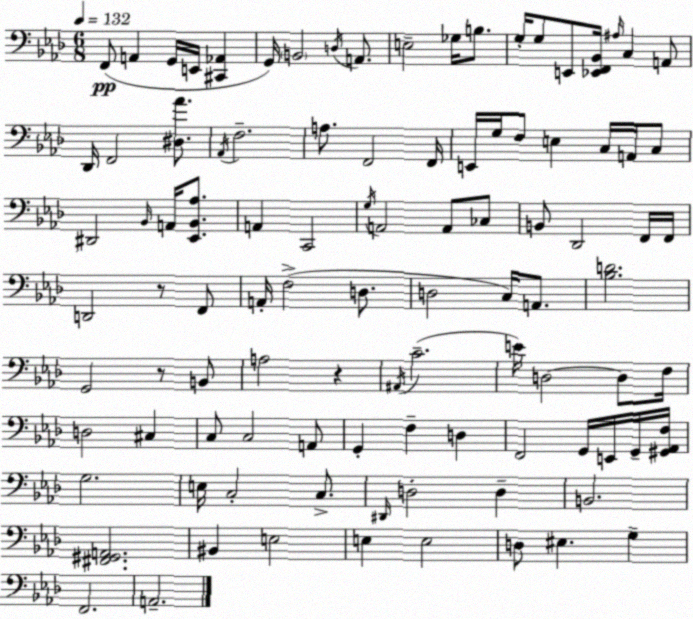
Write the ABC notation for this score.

X:1
T:
M:6/8
L:1/8
Q:1/4=132
K:Fm clef=bass
(!pp!F,, =A,,2 G,,/2 =E,,/2 [^C,,_A,,]2 | G,,/2) =B,,4 {/=D,/2} =A,,3/2 | !tenuto!=E,4 _G,/2 =B,3/2 | .G,/2 G, =E,, [_E,,F,,B,,]/2 {^A,/2} C,2 =A,, |
D,,/2 F,,4 [^D,A]3/2 | {/A,,/2} !tenuto!F,6 | =A,3/2 F,,4 F,,/2 | =E,,/2 G,/2 F, =E,2 C,/2 =A,,/2 C, |
^D,,4 {B,,/2} =A,,/2 [E,,B,,_A,]3/2 | =A,,2 C,,4 | {/G,/2} =A,,4 =A,, _C, | =B,, D,,4 F,,/2 F,,/2 |
=D,,4 z F,, | .=A,,/2 (!accent!F,4 =D,3/2 | =D,4 C,/2) =A,,3/2 | [B,=D]6 |
G,,4 z =B,, | =A,4 z2 | {/^A,,/2} (!tenuto!C6 | =E/2) =D,4- =D, F,/2 |
=D,4 ^C,2 | C, C,4 =A,, | .G,,2 !tenuto!F,2 =D,2 | F,,4 G,,/2 =E,,/2 !tenuto!G,,/2 [^G,,A,,F,]/2 |
G,6 | =E,/2 .C,4 !accent!C,3/2 | {^D,,/2} .=D,4 !tenuto!=D,2 | =B,,6 |
[^F,,^G,,=A,,]6 | ^B,,2 =E,4 | =E,2 =E,4 | =D, ^E,3 !tenuto!G,2 |
F,,6 | !tenuto!=A,,6 |]